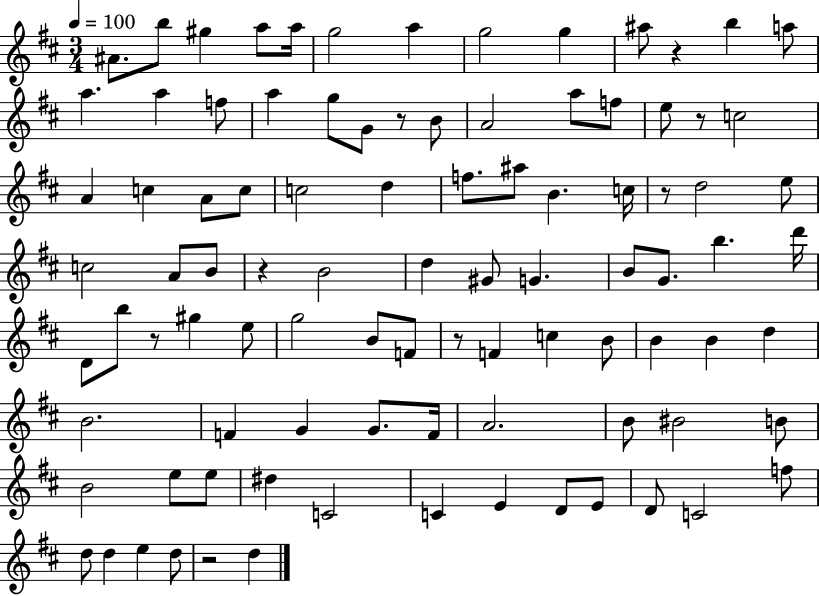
A#4/e. B5/e G#5/q A5/e A5/s G5/h A5/q G5/h G5/q A#5/e R/q B5/q A5/e A5/q. A5/q F5/e A5/q G5/e G4/e R/e B4/e A4/h A5/e F5/e E5/e R/e C5/h A4/q C5/q A4/e C5/e C5/h D5/q F5/e. A#5/e B4/q. C5/s R/e D5/h E5/e C5/h A4/e B4/e R/q B4/h D5/q G#4/e G4/q. B4/e G4/e. B5/q. D6/s D4/e B5/e R/e G#5/q E5/e G5/h B4/e F4/e R/e F4/q C5/q B4/e B4/q B4/q D5/q B4/h. F4/q G4/q G4/e. F4/s A4/h. B4/e B#4/h B4/e B4/h E5/e E5/e D#5/q C4/h C4/q E4/q D4/e E4/e D4/e C4/h F5/e D5/e D5/q E5/q D5/e R/h D5/q